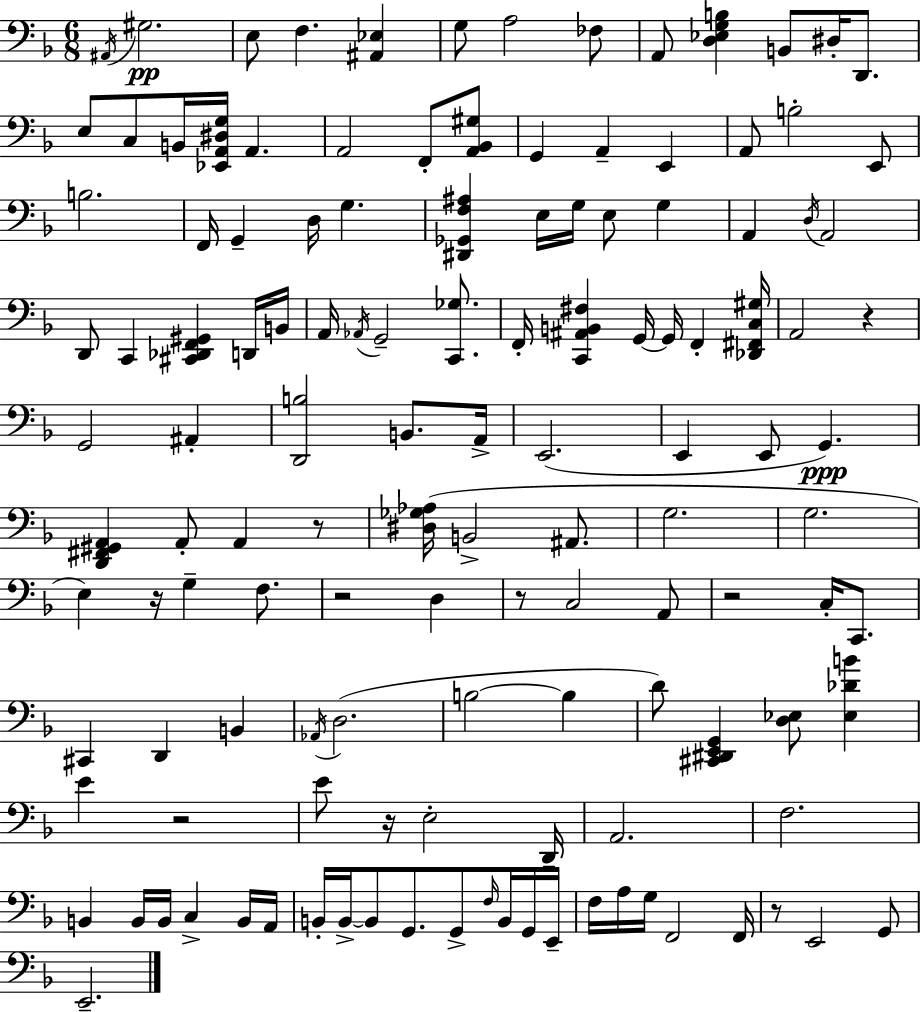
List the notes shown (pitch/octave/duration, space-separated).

{A#2/s} G#3/h. E3/e F3/q. [A#2,Eb3]/q G3/e A3/h Fb3/e A2/e [D3,Eb3,G3,B3]/q B2/e D#3/s D2/e. E3/e C3/e B2/s [Eb2,A2,D#3,G3]/s A2/q. A2/h F2/e [A2,Bb2,G#3]/e G2/q A2/q E2/q A2/e B3/h E2/e B3/h. F2/s G2/q D3/s G3/q. [D#2,Gb2,F3,A#3]/q E3/s G3/s E3/e G3/q A2/q {D3/s} A2/h D2/e C2/q [C#2,Db2,F2,G#2]/q D2/s B2/s A2/s {Ab2/s} G2/h [C2,Gb3]/e. F2/s [C2,A#2,B2,F#3]/q G2/s G2/s F2/q [Db2,F#2,C3,G#3]/s A2/h R/q G2/h A#2/q [D2,B3]/h B2/e. A2/s E2/h. E2/q E2/e G2/q. [D2,F#2,G#2,A2]/q A2/e A2/q R/e [D#3,Gb3,Ab3]/s B2/h A#2/e. G3/h. G3/h. E3/q R/s G3/q F3/e. R/h D3/q R/e C3/h A2/e R/h C3/s C2/e. C#2/q D2/q B2/q {Ab2/s} D3/h. B3/h B3/q D4/e [C#2,D#2,E2,G2]/q [D3,Eb3]/e [Eb3,Db4,B4]/q E4/q R/h E4/e R/s E3/h D2/s A2/h. F3/h. B2/q B2/s B2/s C3/q B2/s A2/s B2/s B2/s B2/e G2/e. G2/e {F3/s} B2/s G2/s E2/s F3/s A3/s G3/s F2/h F2/s R/e E2/h G2/e E2/h.